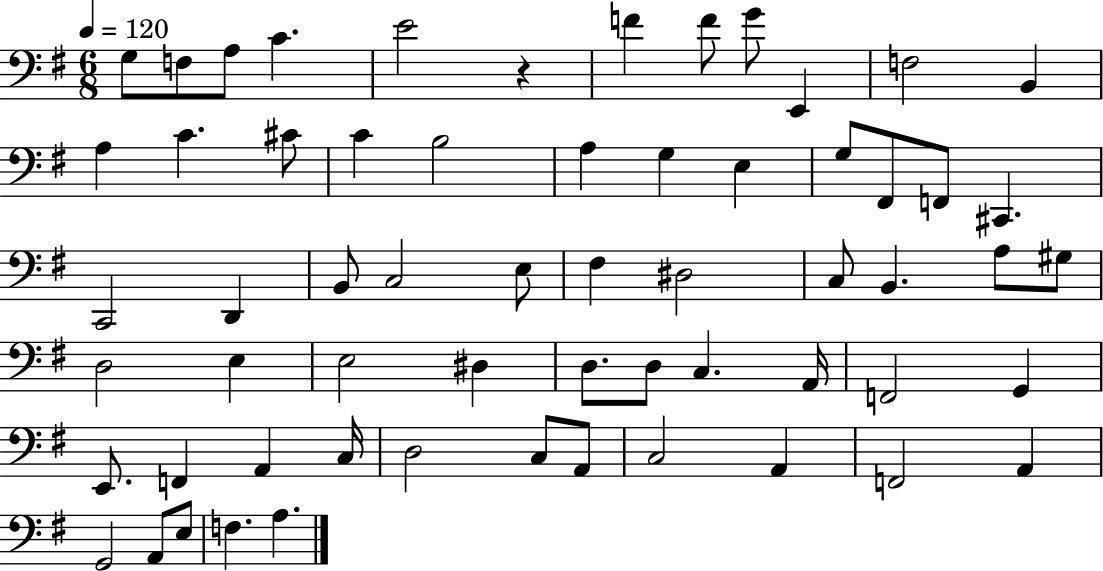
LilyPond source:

{
  \clef bass
  \numericTimeSignature
  \time 6/8
  \key g \major
  \tempo 4 = 120
  g8 f8 a8 c'4. | e'2 r4 | f'4 f'8 g'8 e,4 | f2 b,4 | \break a4 c'4. cis'8 | c'4 b2 | a4 g4 e4 | g8 fis,8 f,8 cis,4. | \break c,2 d,4 | b,8 c2 e8 | fis4 dis2 | c8 b,4. a8 gis8 | \break d2 e4 | e2 dis4 | d8. d8 c4. a,16 | f,2 g,4 | \break e,8. f,4 a,4 c16 | d2 c8 a,8 | c2 a,4 | f,2 a,4 | \break g,2 a,8 e8 | f4. a4. | \bar "|."
}